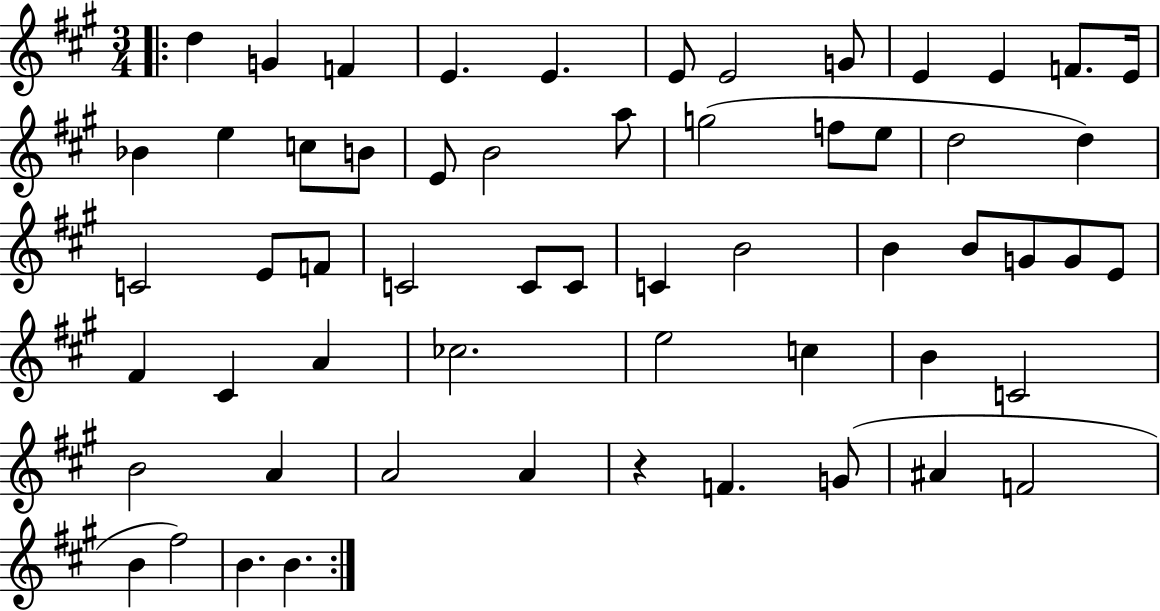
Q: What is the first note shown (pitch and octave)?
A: D5